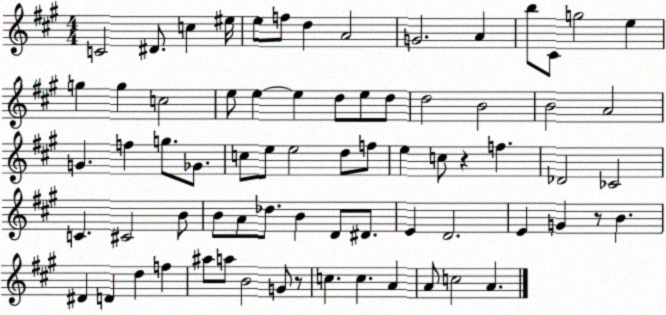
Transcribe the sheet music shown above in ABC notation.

X:1
T:
M:4/4
L:1/8
K:A
=C4 ^D3/2 =c2 ^e/2 | e =f d2 A4 | =G6 A2 | b C =g4 e2 |
=g2 =g2 =c4 | e e2- e2 d e d | d4 B4 | B4 A4 |
=G3 =f2 =g3/2 _G3/2 | =c e e4 d =f | e2 =c z2 =f3 | _D4 _C4 |
=C3 ^C4 B | B A _d3/2 B2 =D ^D3/2 | E2 D6 | E2 =G2 z B3 |
^D2 =D2 =d2 =f2 | ^a =a B4 =G z | =c3 =c3 A2 | A =c4 A3 |]